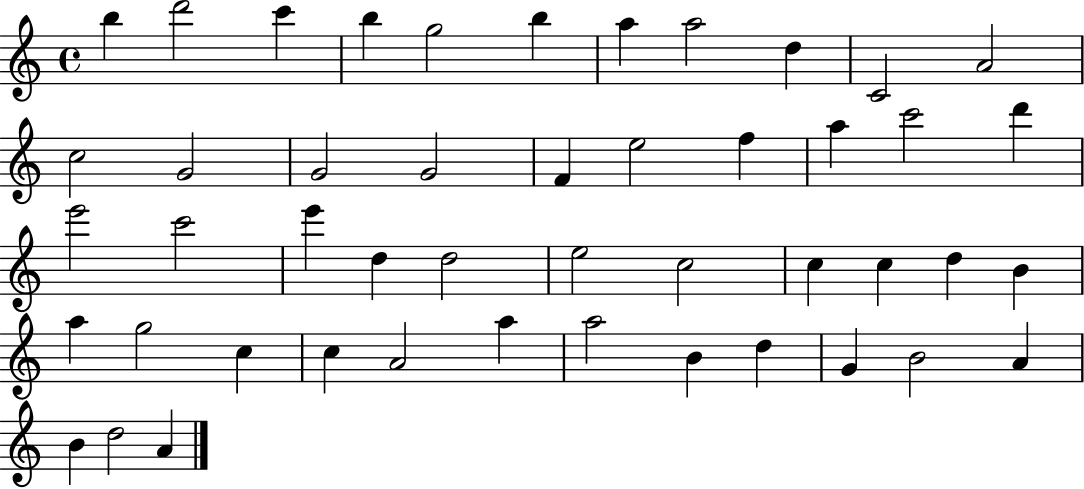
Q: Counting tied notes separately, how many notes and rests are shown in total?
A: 47